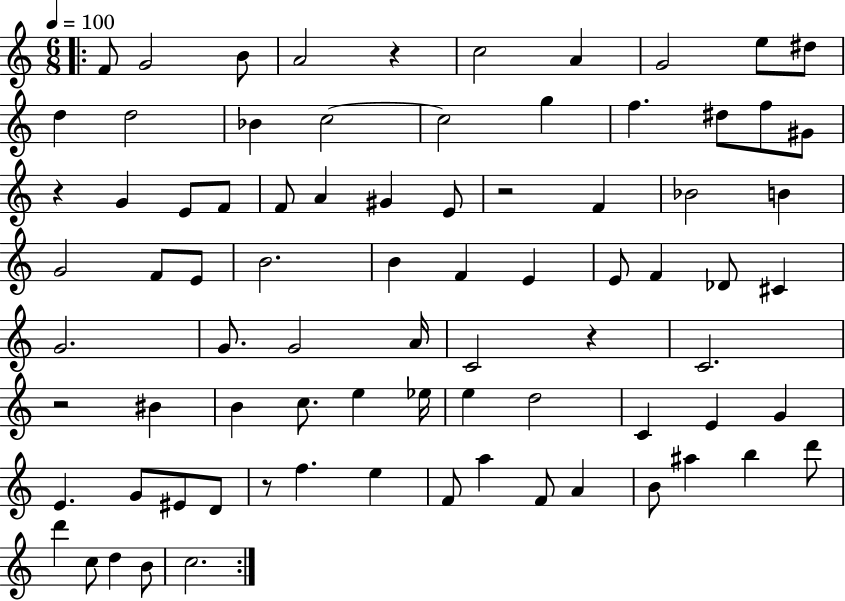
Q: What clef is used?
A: treble